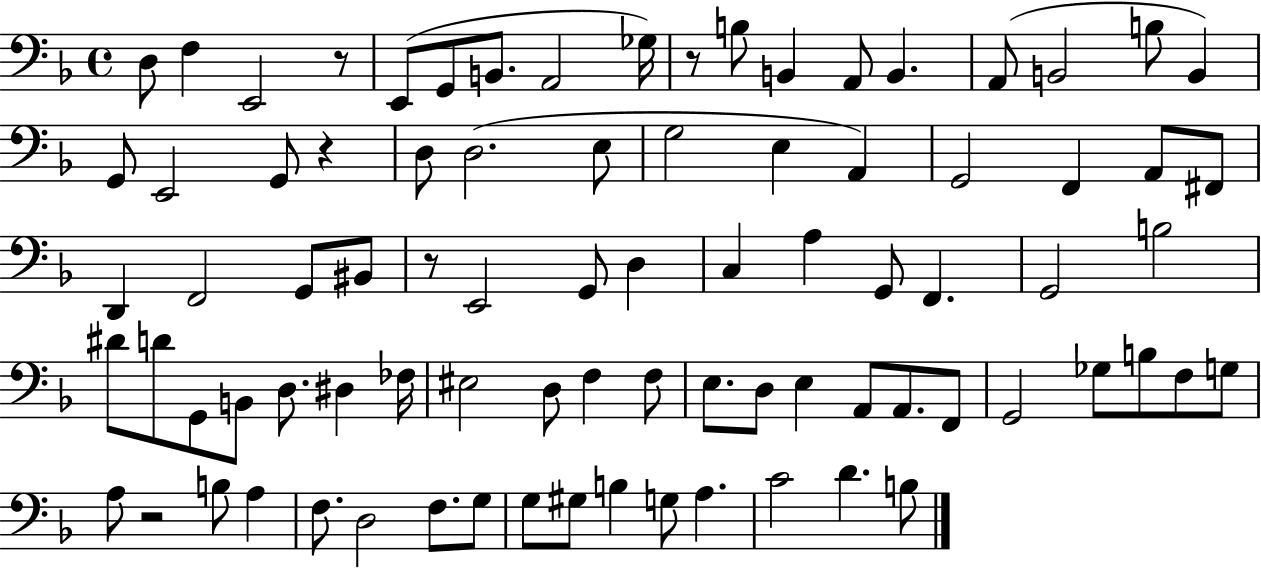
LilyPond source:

{
  \clef bass
  \time 4/4
  \defaultTimeSignature
  \key f \major
  d8 f4 e,2 r8 | e,8( g,8 b,8. a,2 ges16) | r8 b8 b,4 a,8 b,4. | a,8( b,2 b8 b,4) | \break g,8 e,2 g,8 r4 | d8 d2.( e8 | g2 e4 a,4) | g,2 f,4 a,8 fis,8 | \break d,4 f,2 g,8 bis,8 | r8 e,2 g,8 d4 | c4 a4 g,8 f,4. | g,2 b2 | \break dis'8 d'8 g,8 b,8 d8. dis4 fes16 | eis2 d8 f4 f8 | e8. d8 e4 a,8 a,8. f,8 | g,2 ges8 b8 f8 g8 | \break a8 r2 b8 a4 | f8. d2 f8. g8 | g8 gis8 b4 g8 a4. | c'2 d'4. b8 | \break \bar "|."
}